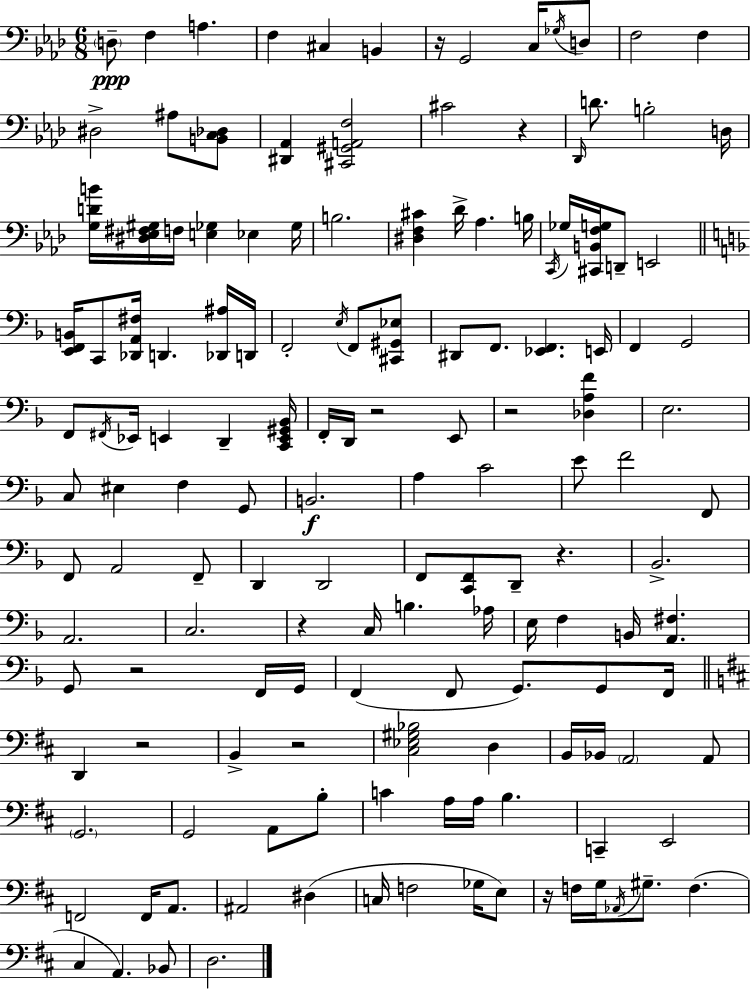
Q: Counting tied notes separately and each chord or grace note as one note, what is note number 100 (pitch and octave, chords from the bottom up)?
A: G2